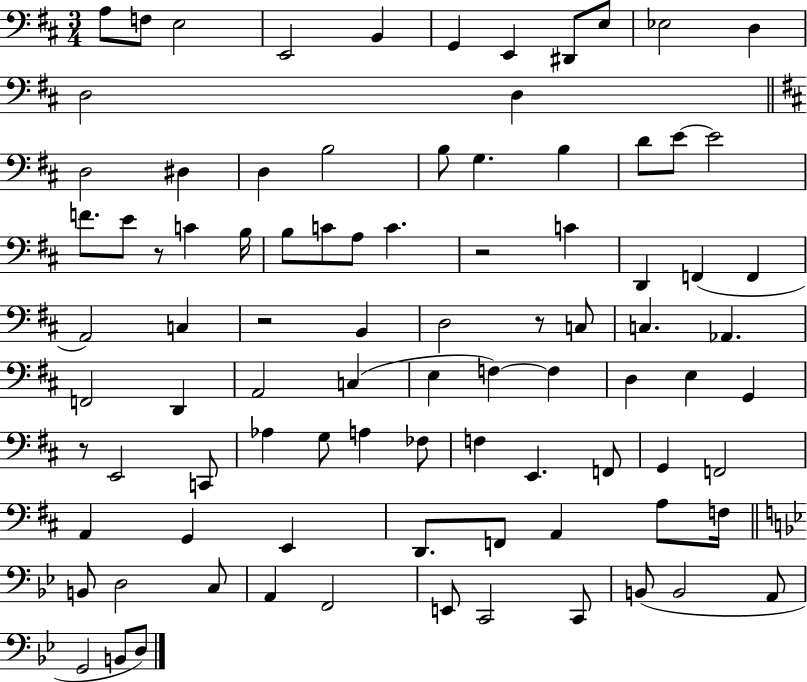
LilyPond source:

{
  \clef bass
  \numericTimeSignature
  \time 3/4
  \key d \major
  a8 f8 e2 | e,2 b,4 | g,4 e,4 dis,8 e8 | ees2 d4 | \break d2 d4 | \bar "||" \break \key d \major d2 dis4 | d4 b2 | b8 g4. b4 | d'8 e'8~ e'2 | \break f'8. e'8 r8 c'4 b16 | b8 c'8 a8 c'4. | r2 c'4 | d,4 f,4( f,4 | \break a,2) c4 | r2 b,4 | d2 r8 c8 | c4. aes,4. | \break f,2 d,4 | a,2 c4( | e4 f4~) f4 | d4 e4 g,4 | \break r8 e,2 c,8 | aes4 g8 a4 fes8 | f4 e,4. f,8 | g,4 f,2 | \break a,4 g,4 e,4 | d,8. f,8 a,4 a8 f16 | \bar "||" \break \key bes \major b,8 d2 c8 | a,4 f,2 | e,8 c,2 c,8 | b,8( b,2 a,8 | \break g,2 b,8 d8) | \bar "|."
}